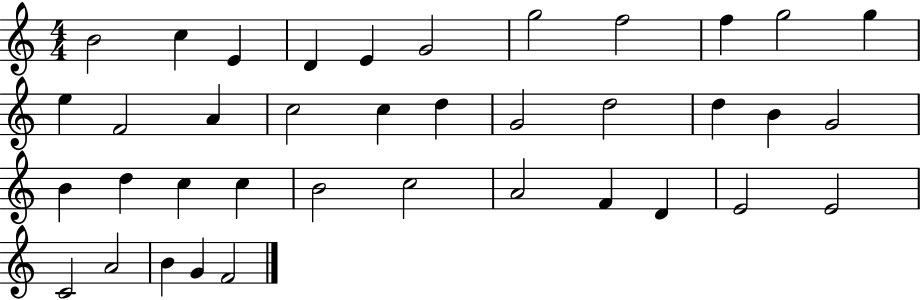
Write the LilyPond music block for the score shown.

{
  \clef treble
  \numericTimeSignature
  \time 4/4
  \key c \major
  b'2 c''4 e'4 | d'4 e'4 g'2 | g''2 f''2 | f''4 g''2 g''4 | \break e''4 f'2 a'4 | c''2 c''4 d''4 | g'2 d''2 | d''4 b'4 g'2 | \break b'4 d''4 c''4 c''4 | b'2 c''2 | a'2 f'4 d'4 | e'2 e'2 | \break c'2 a'2 | b'4 g'4 f'2 | \bar "|."
}